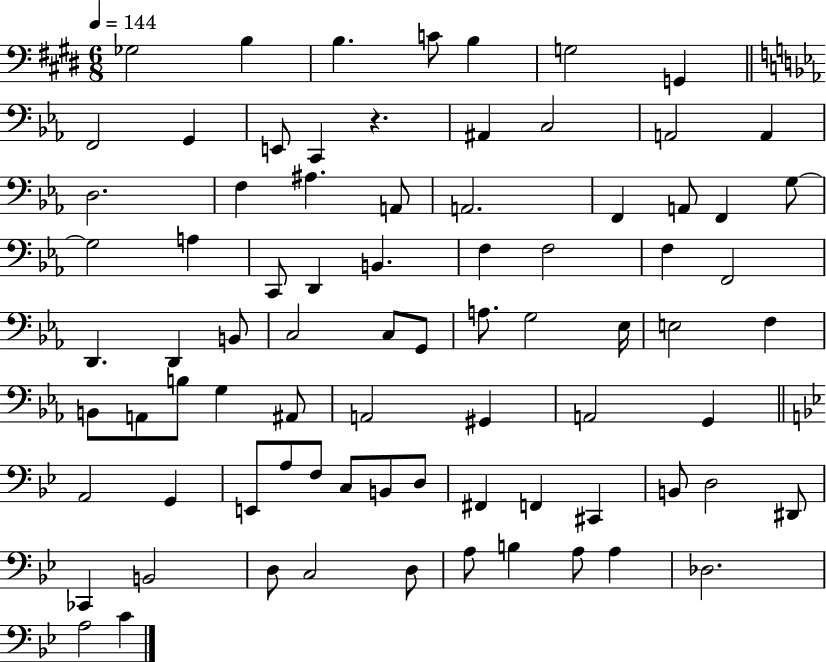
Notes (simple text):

Gb3/h B3/q B3/q. C4/e B3/q G3/h G2/q F2/h G2/q E2/e C2/q R/q. A#2/q C3/h A2/h A2/q D3/h. F3/q A#3/q. A2/e A2/h. F2/q A2/e F2/q G3/e G3/h A3/q C2/e D2/q B2/q. F3/q F3/h F3/q F2/h D2/q. D2/q B2/e C3/h C3/e G2/e A3/e. G3/h Eb3/s E3/h F3/q B2/e A2/e B3/e G3/q A#2/e A2/h G#2/q A2/h G2/q A2/h G2/q E2/e A3/e F3/e C3/e B2/e D3/e F#2/q F2/q C#2/q B2/e D3/h D#2/e Cb2/q B2/h D3/e C3/h D3/e A3/e B3/q A3/e A3/q Db3/h. A3/h C4/q